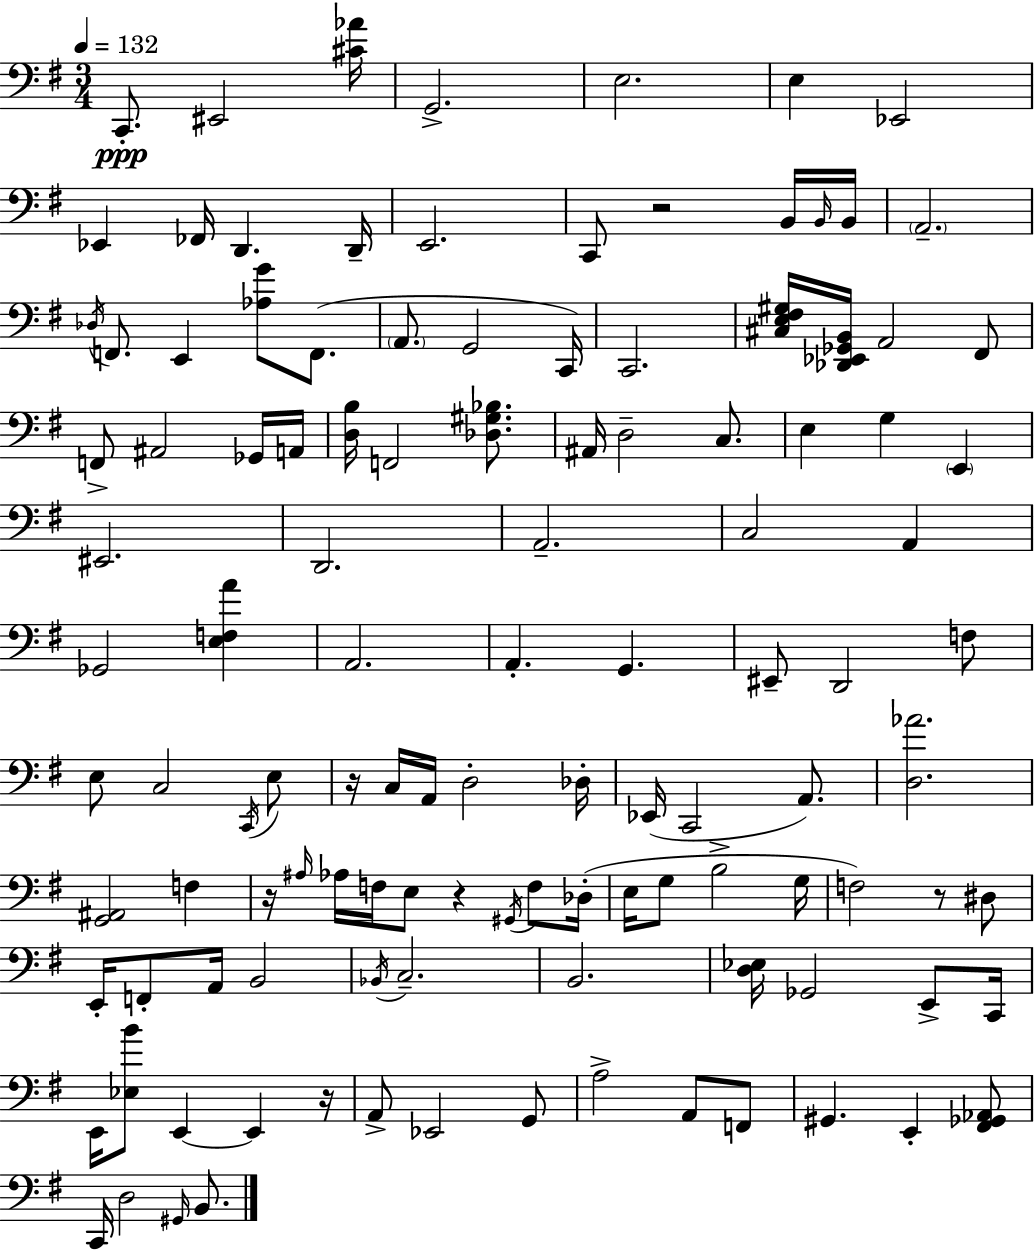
X:1
T:
M:3/4
L:1/8
Q:1/4=132
K:Em clef=bass
!ppp!.C,,3/2 ^E,,4 [^C_A]/2 | !accent!G,,6 | E,6 | E,2 _E,,4 |
_E,,2 _F,,/2 D,,3 !tenuto!D,,/2 | E,,6 | C,, z4 B,,/2 {B,,/2} B,,/2 | !tenuto!A,,6 |
{/_D,/2} =F,,3/2 E,,2 [_A,G] (=F,,3/2 | A,,3/2 G,,4 C,,/2) | C,,6 | [^C,E,F,^G,]/2 [_D,,_E,,_G,,B,,]/2 A,,4 F,, |
!accent!=F,, ^A,,4 _G,,/2 =A,,/2 | [D,B,]/2 =F,,4 [_D,^G,_B,]3/2 | ^A,,/2 !tenuto!D,4 C,3/2 | E,2 G,2 E,,2 |
^E,,6 | D,,6 | !tenuto!A,,6 | C,4 A,,2 |
_G,,4 [E,=F,A]2 | A,,6 | .A,,3 G,,3 | !tenuto!^E,, D,,4 =F, |
E, C,4 {/C,,/2} E, | z/2 C,/2 A,,/2 .D,4 ._D,/2 | (_E,,/2 C,,4 A,,3/2) | [D,_A]6 |
[G,,^A,,]4 =F,2 | z/2 {^A,/2} _A,/2 =F,/2 E, z2 {/^G,,/2} =F, (._D,/2 | E,/2 G, !accent!B,4 G,/2 | =F,4) z ^D, |
.E,,/2 .=F,, A,,/2 B,,4 | {/_B,,/2} !tenuto!C,6 | B,,6 | [D,_E,]/2 _G,,4 !accent!=E,, C,,/2 |
E,,/2 [_E,B] =E,,2- =E,,2 z/2 | !accent!A,, _E,,4 G,, | !accent!A,4 A,, =F,, | ^G,,3 .E,,2 [F,,_G,,_A,,] |
C,,/2 D,4 {^G,,/2} B,,3/2 |]